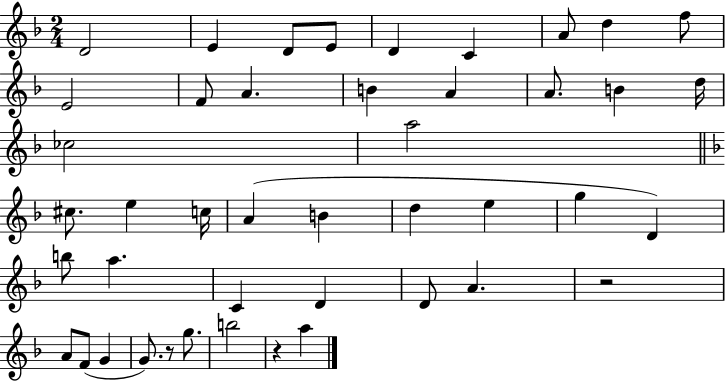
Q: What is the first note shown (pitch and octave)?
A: D4